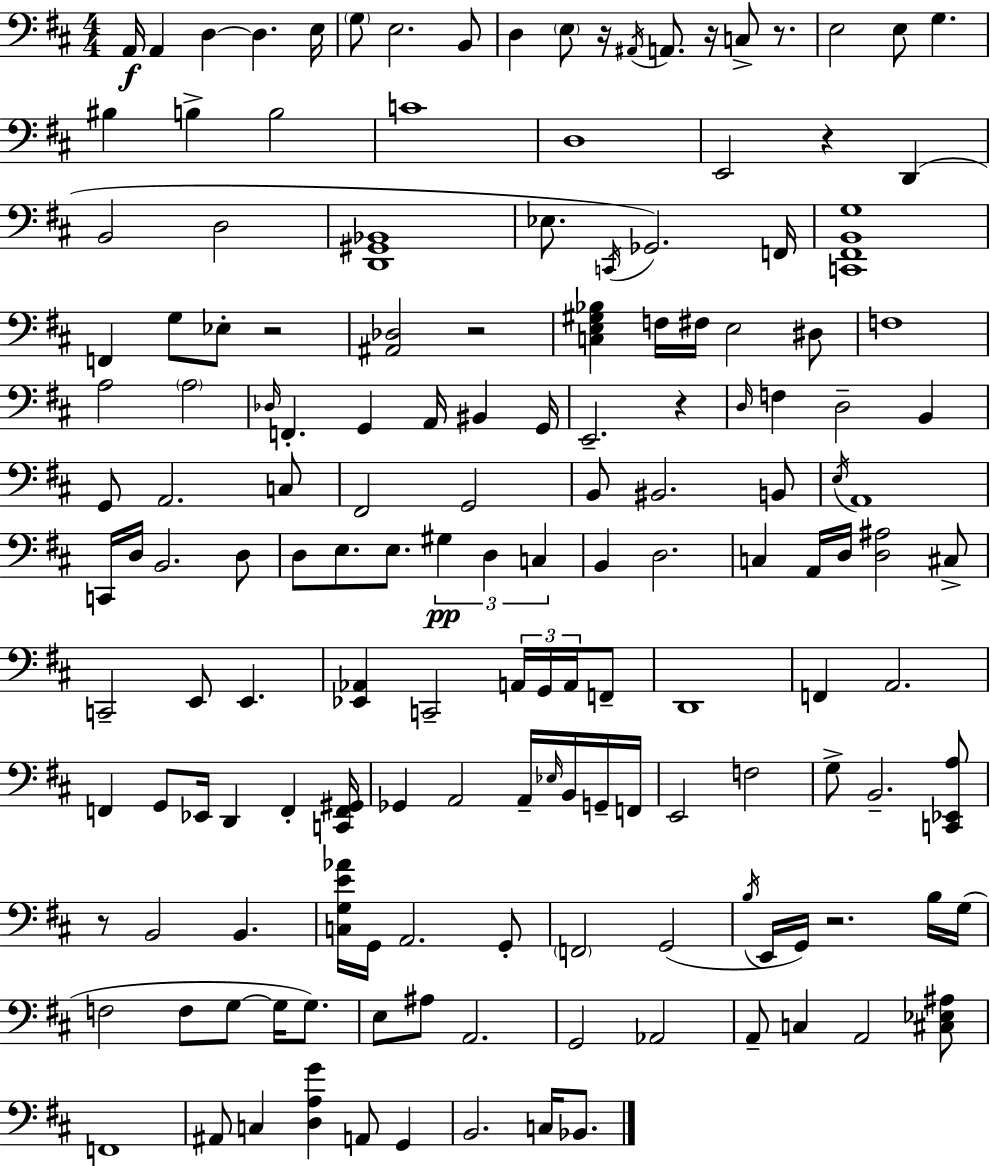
A2/s A2/q D3/q D3/q. E3/s G3/e E3/h. B2/e D3/q E3/e R/s {A#2/s} A2/e. R/s C3/e R/e. E3/h E3/e G3/q. B#3/q B3/q B3/h C4/w D3/w E2/h R/q D2/q B2/h D3/h [D2,G#2,Bb2]/w Eb3/e. {C2/s} Gb2/h. F2/s [C2,F#2,B2,G3]/w F2/q G3/e Eb3/e R/h [A#2,Db3]/h R/h [C3,E3,G#3,Bb3]/q F3/s F#3/s E3/h D#3/e F3/w A3/h A3/h {Db3/s} F2/q. G2/q A2/s B#2/q G2/s E2/h. R/q {D3/s} F3/q D3/h B2/q G2/e A2/h. C3/e F#2/h G2/h B2/e B#2/h. B2/e {E3/s} A2/w C2/s D3/s B2/h. D3/e D3/e E3/e. E3/e. 3(G#3/q D3/q C3/q) B2/q D3/h. C3/q A2/s D3/s [D3,A#3]/h C#3/e C2/h E2/e E2/q. [Eb2,Ab2]/q C2/h 3(A2/s G2/s A2/s) F2/e D2/w F2/q A2/h. F2/q G2/e Eb2/s D2/q F2/q [C2,F2,G#2]/s Gb2/q A2/h A2/s {Eb3/s} B2/s G2/s F2/s E2/h F3/h G3/e B2/h. [C2,Eb2,A3]/e R/e B2/h B2/q. [C3,G3,E4,Ab4]/s G2/s A2/h. G2/e F2/h G2/h {B3/s} E2/s G2/s R/h. B3/s G3/s F3/h F3/e G3/e G3/s G3/e. E3/e A#3/e A2/h. G2/h Ab2/h A2/e C3/q A2/h [C#3,Eb3,A#3]/e F2/w A#2/e C3/q [D3,A3,G4]/q A2/e G2/q B2/h. C3/s Bb2/e.